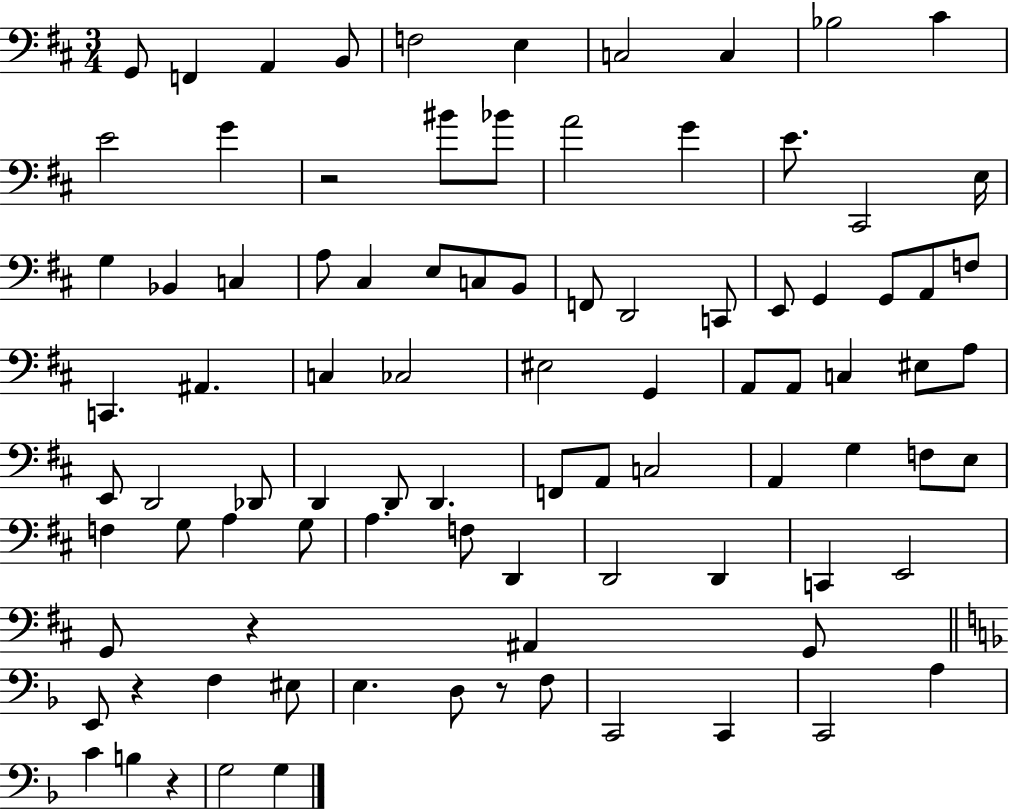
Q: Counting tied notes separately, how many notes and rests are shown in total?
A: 92